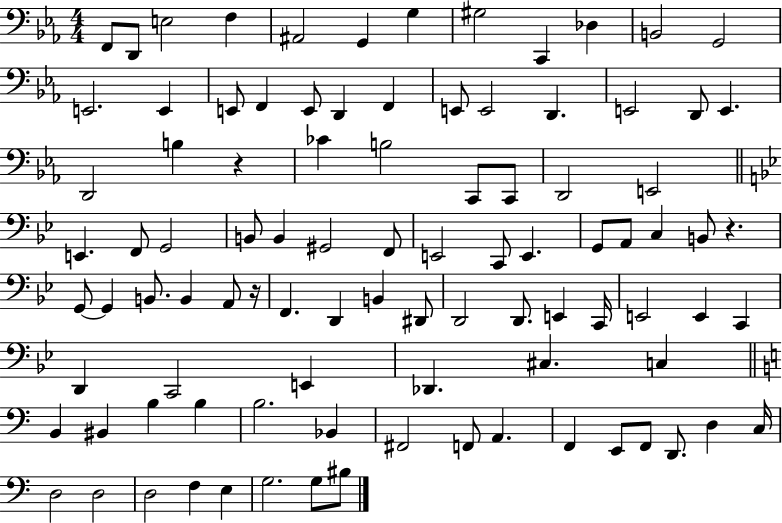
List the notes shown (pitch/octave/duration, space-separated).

F2/e D2/e E3/h F3/q A#2/h G2/q G3/q G#3/h C2/q Db3/q B2/h G2/h E2/h. E2/q E2/e F2/q E2/e D2/q F2/q E2/e E2/h D2/q. E2/h D2/e E2/q. D2/h B3/q R/q Cb4/q B3/h C2/e C2/e D2/h E2/h E2/q. F2/e G2/h B2/e B2/q G#2/h F2/e E2/h C2/e E2/q. G2/e A2/e C3/q B2/e R/q. G2/e G2/q B2/e. B2/q A2/e R/s F2/q. D2/q B2/q D#2/e D2/h D2/e. E2/q C2/s E2/h E2/q C2/q D2/q C2/h E2/q Db2/q. C#3/q. C3/q B2/q B#2/q B3/q B3/q B3/h. Bb2/q F#2/h F2/e A2/q. F2/q E2/e F2/e D2/e. D3/q C3/s D3/h D3/h D3/h F3/q E3/q G3/h. G3/e B#3/e